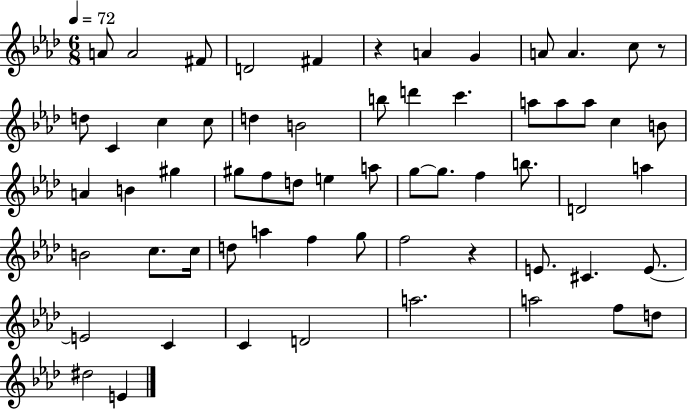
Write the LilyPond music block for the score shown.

{
  \clef treble
  \numericTimeSignature
  \time 6/8
  \key aes \major
  \tempo 4 = 72
  a'8 a'2 fis'8 | d'2 fis'4 | r4 a'4 g'4 | a'8 a'4. c''8 r8 | \break d''8 c'4 c''4 c''8 | d''4 b'2 | b''8 d'''4 c'''4. | a''8 a''8 a''8 c''4 b'8 | \break a'4 b'4 gis''4 | gis''8 f''8 d''8 e''4 a''8 | g''8~ g''8. f''4 b''8. | d'2 a''4 | \break b'2 c''8. c''16 | d''8 a''4 f''4 g''8 | f''2 r4 | e'8. cis'4. e'8.~ | \break e'2 c'4 | c'4 d'2 | a''2. | a''2 f''8 d''8 | \break dis''2 e'4 | \bar "|."
}